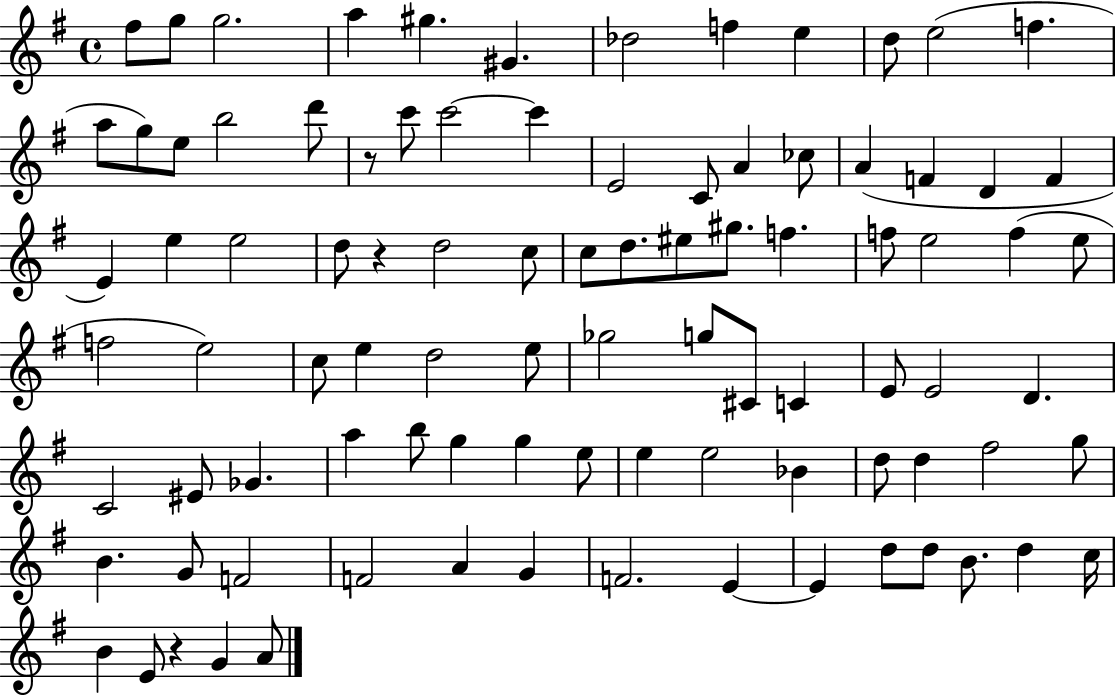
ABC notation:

X:1
T:
M:C
L:1/8
K:G
f g g6 | a2 ^g3 ^G3 | _d4 =f2 e2 | d (e4 =f3 |
a g) e b4 d' | z c' c'4- c'2 | E4 C A2 _c | (A2 =F2 D2 =F2 |
E2) e2 e4 | d z2 d4 c | c d3/2 ^e ^g3/2 =f3 | =f e4 (=f2 e |
=f4 e4) | c e2 d4 e | _g4 =g ^C =C2 | E E4 D3 |
C4 ^E _G3 | a2 b g2 g2 e | e2 e4 _B2 | d d2 f4 g |
B3 G =F4 | =F4 A2 G2 | =F6 E2- | E2 d d B3/2 d2 c/2 |
B2 E z2 G2 A |]